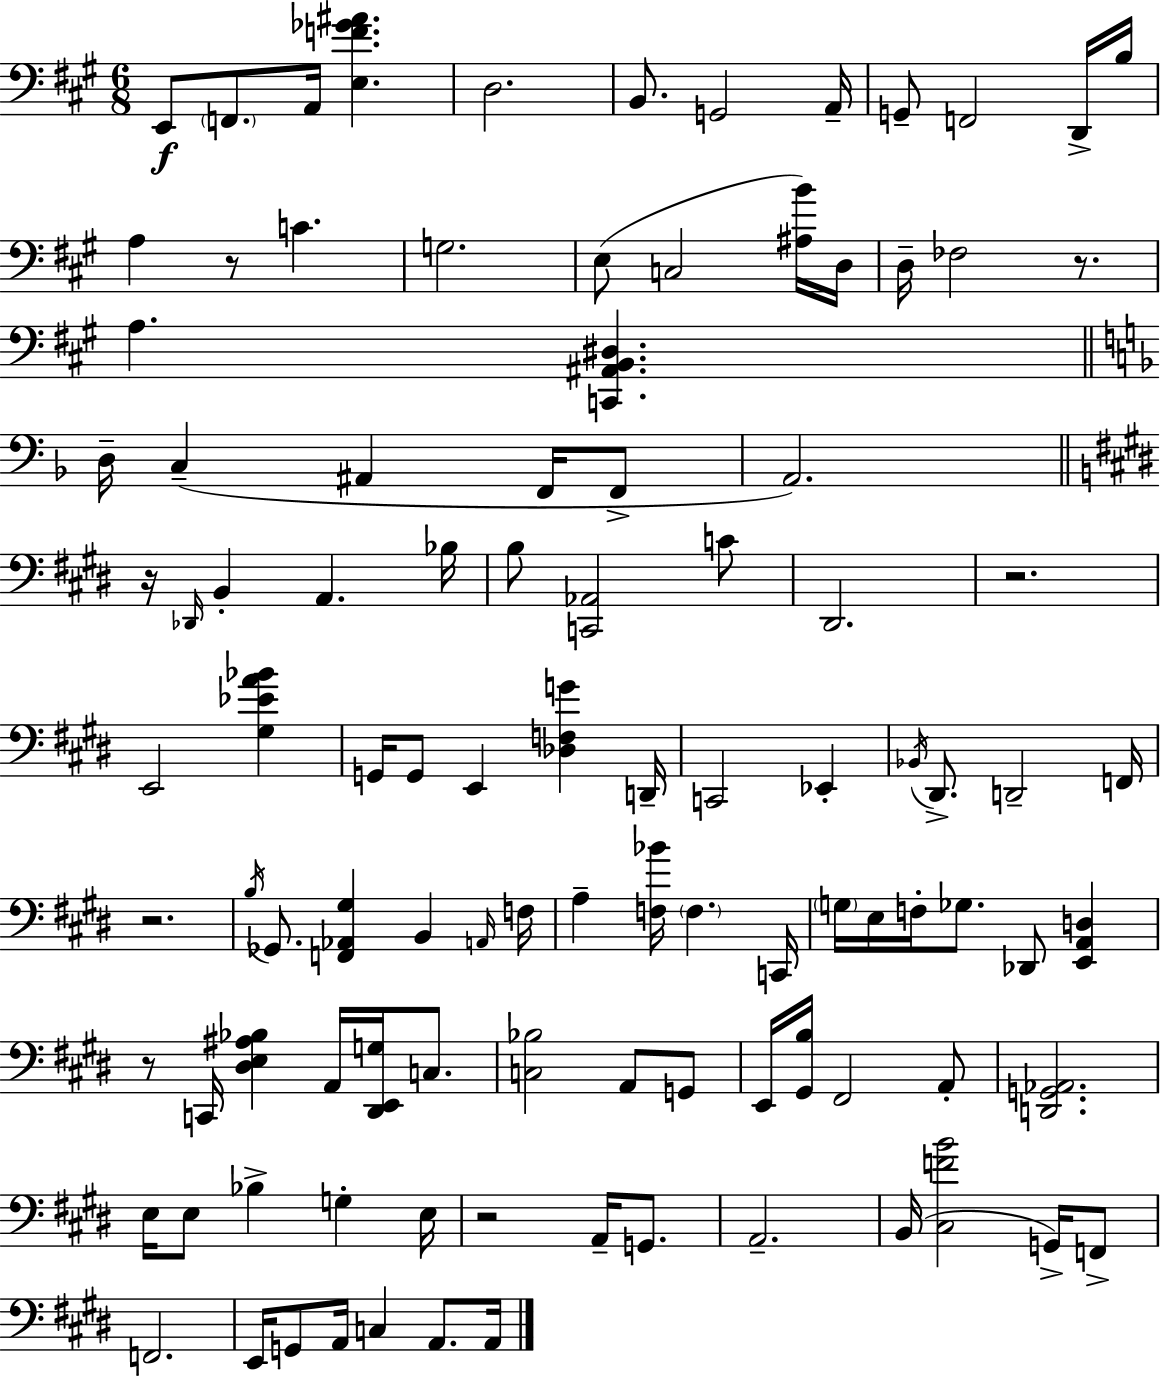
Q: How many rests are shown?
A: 7